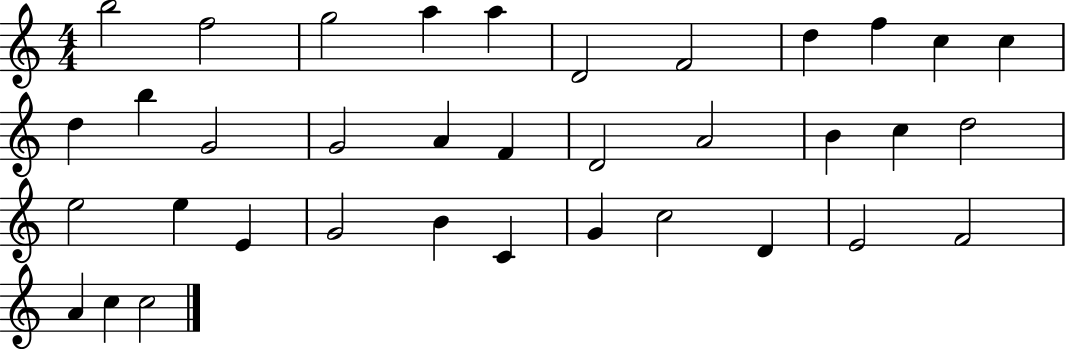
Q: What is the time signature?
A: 4/4